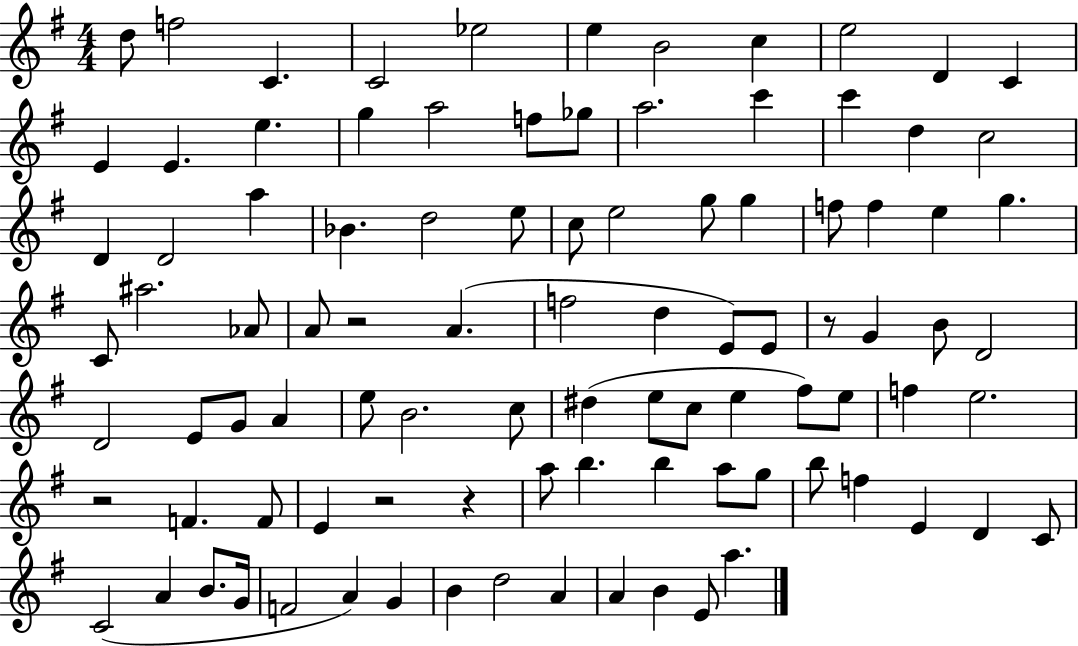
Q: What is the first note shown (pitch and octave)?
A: D5